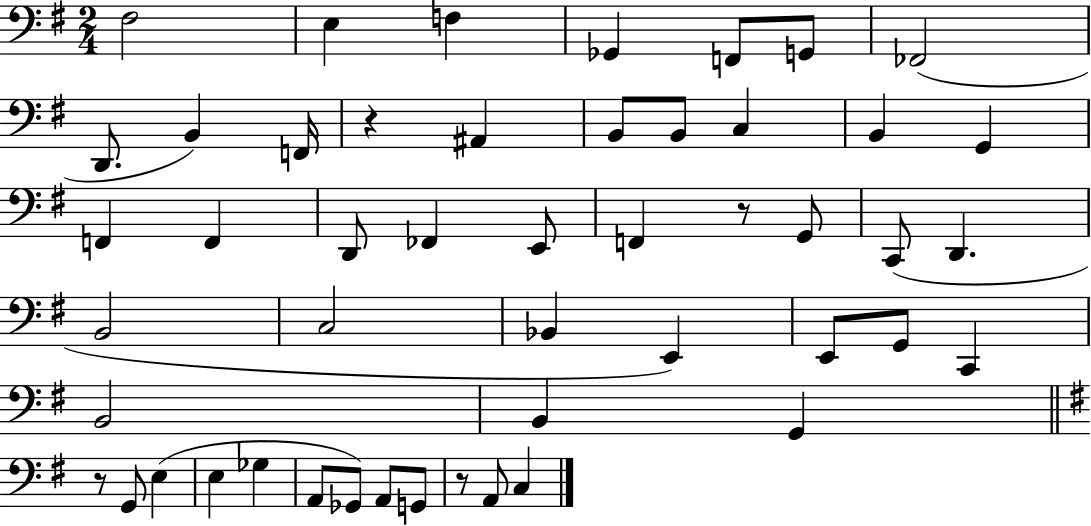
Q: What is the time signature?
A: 2/4